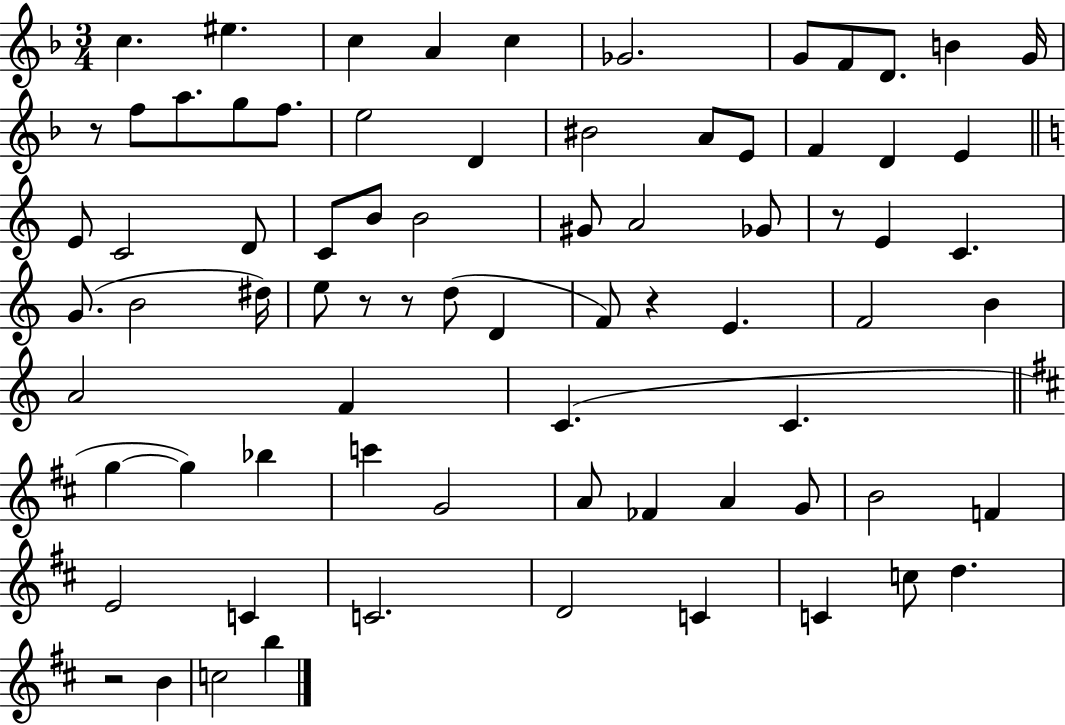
C5/q. E#5/q. C5/q A4/q C5/q Gb4/h. G4/e F4/e D4/e. B4/q G4/s R/e F5/e A5/e. G5/e F5/e. E5/h D4/q B#4/h A4/e E4/e F4/q D4/q E4/q E4/e C4/h D4/e C4/e B4/e B4/h G#4/e A4/h Gb4/e R/e E4/q C4/q. G4/e. B4/h D#5/s E5/e R/e R/e D5/e D4/q F4/e R/q E4/q. F4/h B4/q A4/h F4/q C4/q. C4/q. G5/q G5/q Bb5/q C6/q G4/h A4/e Fb4/q A4/q G4/e B4/h F4/q E4/h C4/q C4/h. D4/h C4/q C4/q C5/e D5/q. R/h B4/q C5/h B5/q